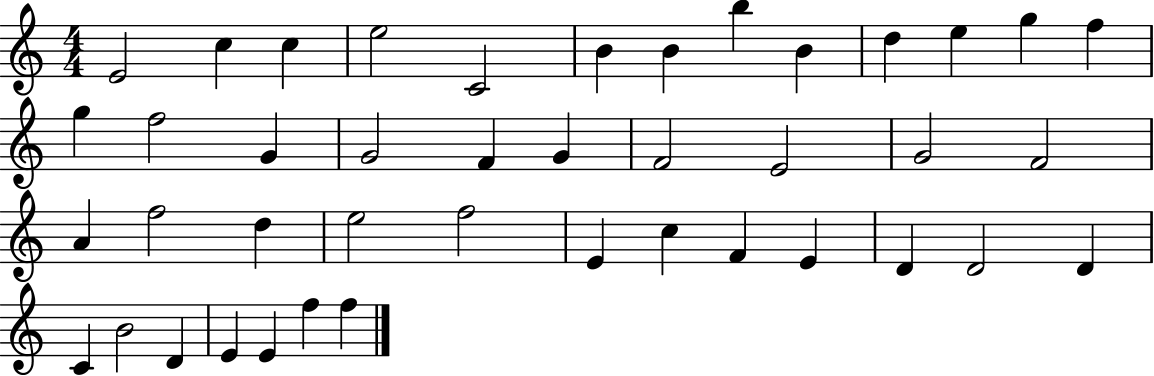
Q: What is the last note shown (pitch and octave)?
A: F5